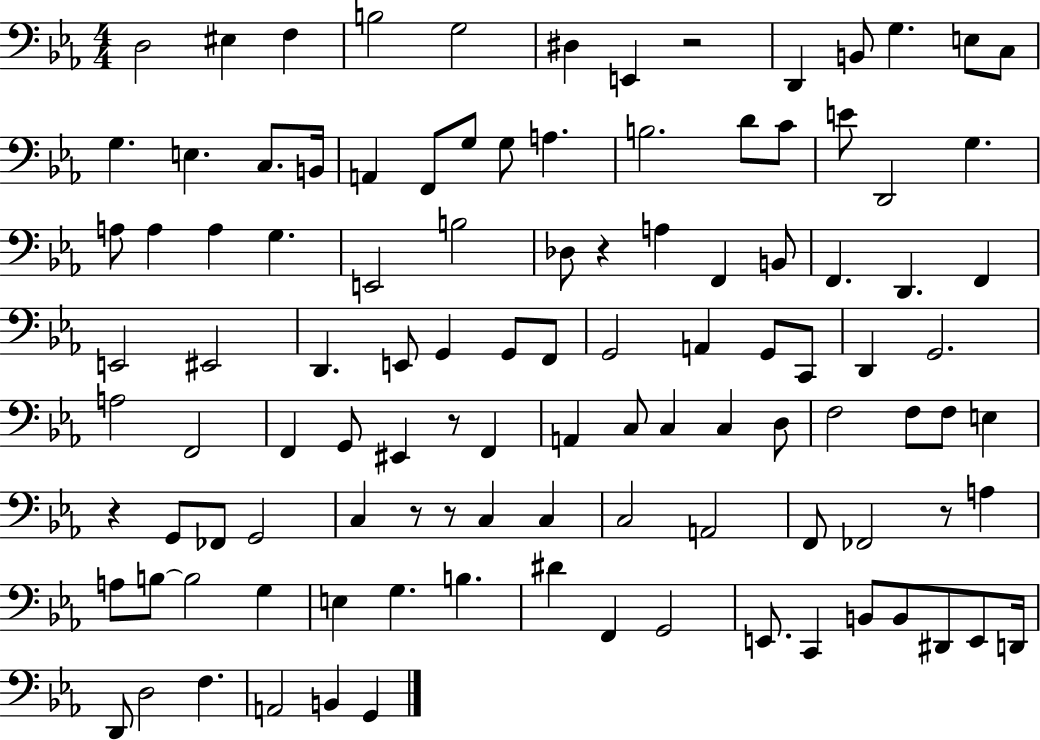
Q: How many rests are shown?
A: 7